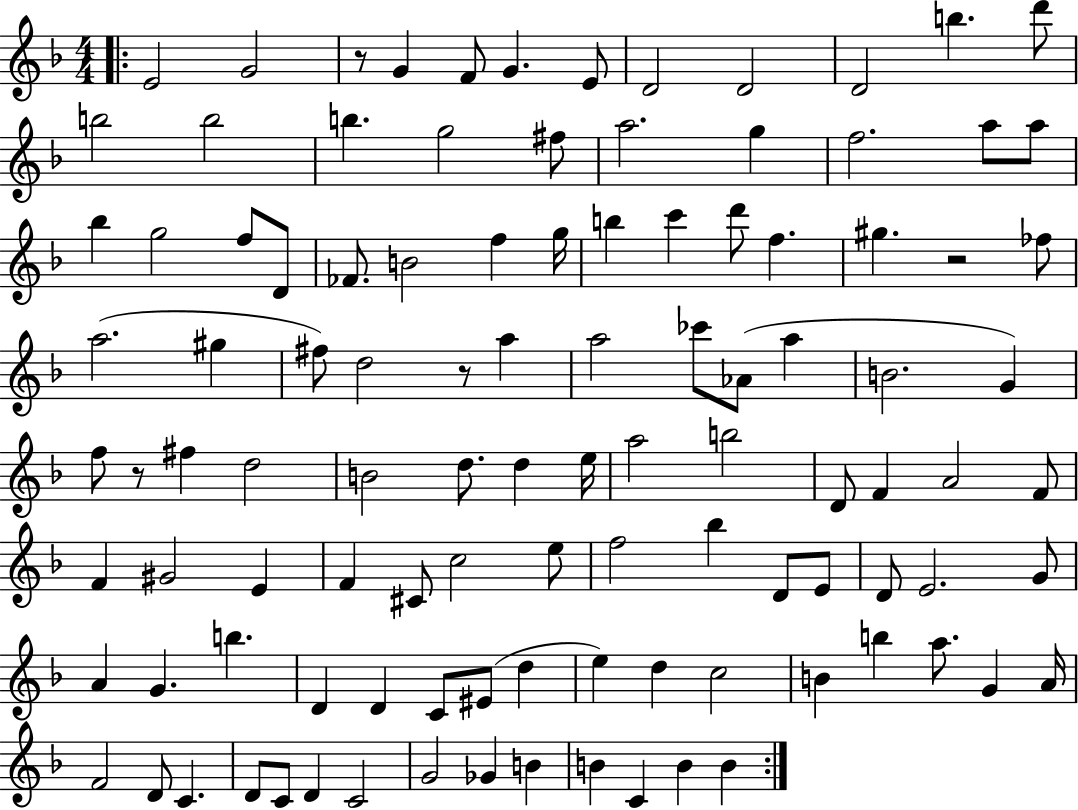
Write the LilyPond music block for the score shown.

{
  \clef treble
  \numericTimeSignature
  \time 4/4
  \key f \major
  \repeat volta 2 { \bar ".|:" e'2 g'2 | r8 g'4 f'8 g'4. e'8 | d'2 d'2 | d'2 b''4. d'''8 | \break b''2 b''2 | b''4. g''2 fis''8 | a''2. g''4 | f''2. a''8 a''8 | \break bes''4 g''2 f''8 d'8 | fes'8. b'2 f''4 g''16 | b''4 c'''4 d'''8 f''4. | gis''4. r2 fes''8 | \break a''2.( gis''4 | fis''8) d''2 r8 a''4 | a''2 ces'''8 aes'8( a''4 | b'2. g'4) | \break f''8 r8 fis''4 d''2 | b'2 d''8. d''4 e''16 | a''2 b''2 | d'8 f'4 a'2 f'8 | \break f'4 gis'2 e'4 | f'4 cis'8 c''2 e''8 | f''2 bes''4 d'8 e'8 | d'8 e'2. g'8 | \break a'4 g'4. b''4. | d'4 d'4 c'8 eis'8( d''4 | e''4) d''4 c''2 | b'4 b''4 a''8. g'4 a'16 | \break f'2 d'8 c'4. | d'8 c'8 d'4 c'2 | g'2 ges'4 b'4 | b'4 c'4 b'4 b'4 | \break }
}